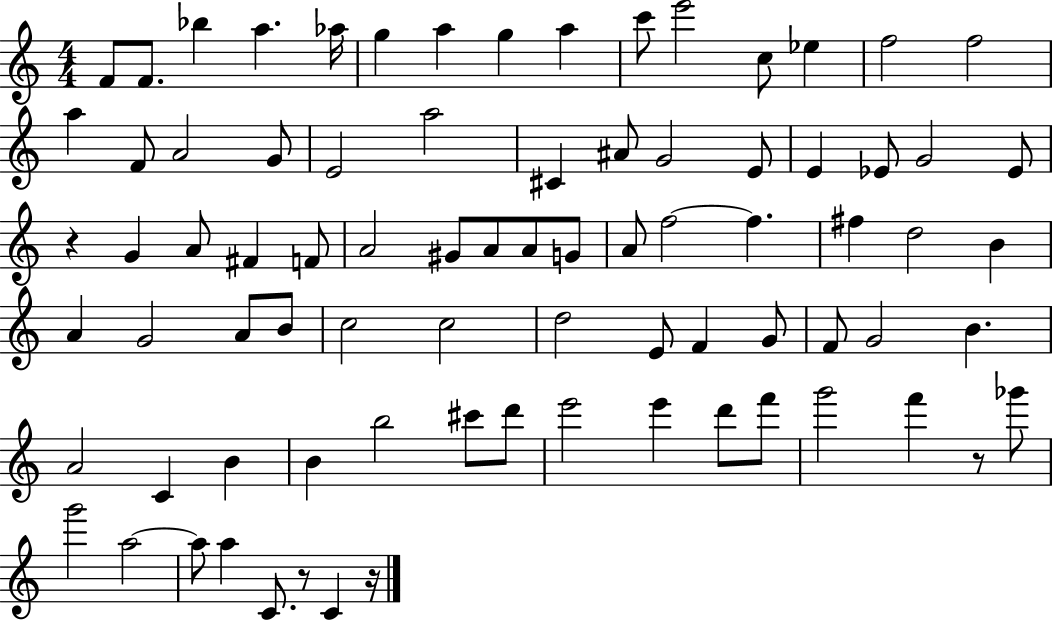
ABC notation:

X:1
T:
M:4/4
L:1/8
K:C
F F3/2 _b2 a3 _a/2 | g2 a2 g2 a2 | c' e'4 c _e2 | f4 f4 |
a2 F A4 G | E4 a4 | ^C2 ^A G4 E | E2 _E G4 _E |
z2 G2 A ^F2 =F | A4 ^G A A =G | A f4- f3 | ^f2 d4 B2 |
A2 G4 A B | c4 c4 | d4 E F2 G | F G4 B3 |
A4 C2 B2 | B2 b4 ^c' d' | e'4 e'2 d' f' | g'4 f'2 z _g' |
g'4 a4- | a a2 C3/2 z C2 z/2 |]